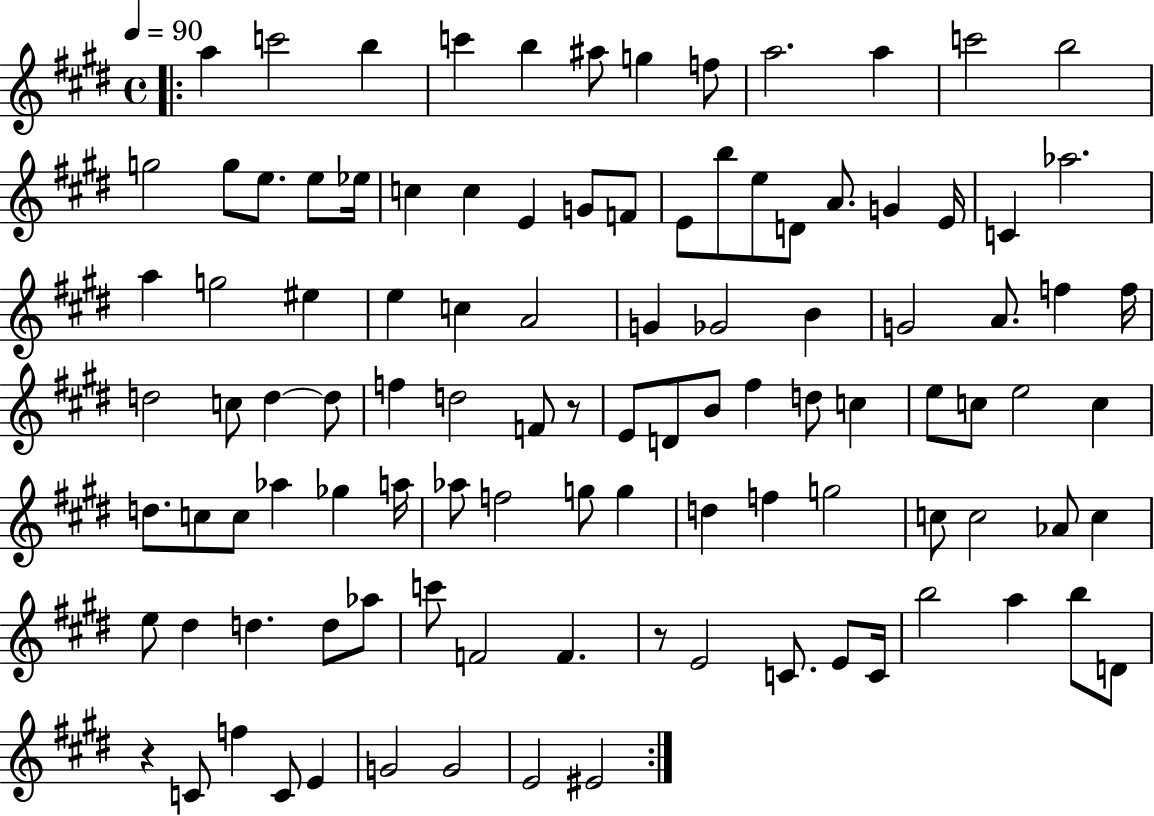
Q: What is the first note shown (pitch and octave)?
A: A5